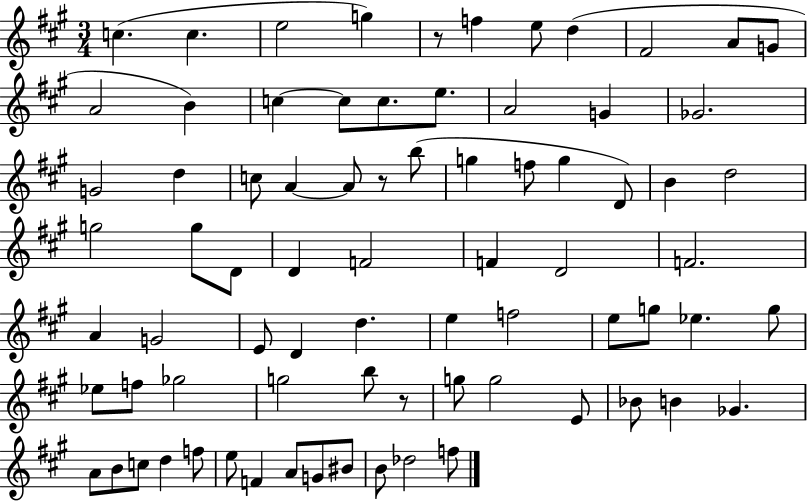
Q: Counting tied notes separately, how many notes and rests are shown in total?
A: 77